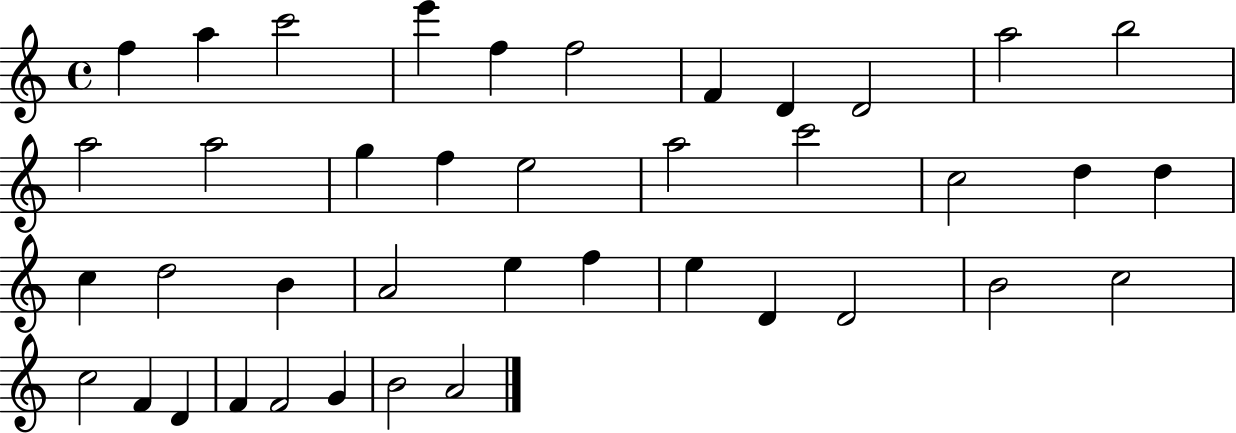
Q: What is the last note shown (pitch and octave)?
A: A4